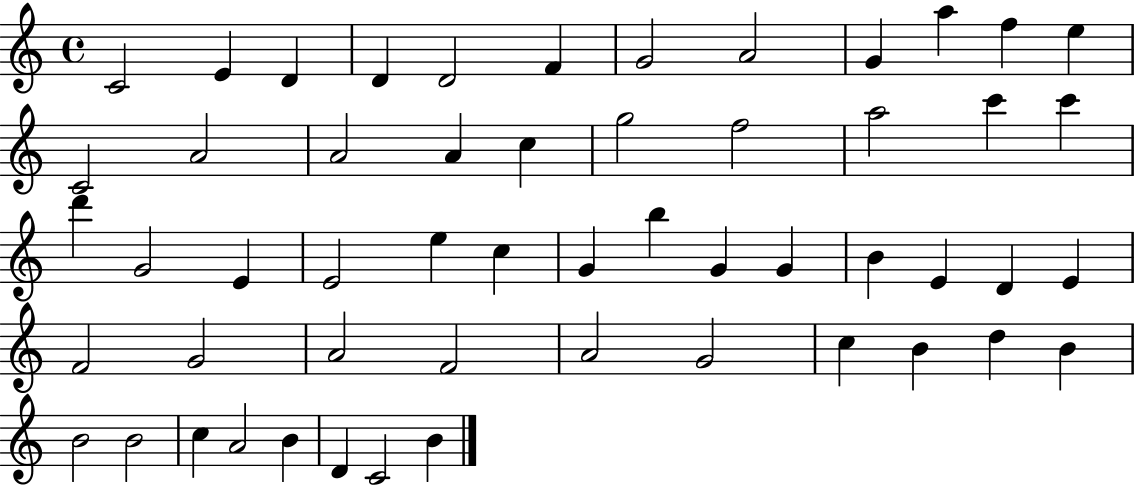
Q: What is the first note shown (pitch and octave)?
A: C4